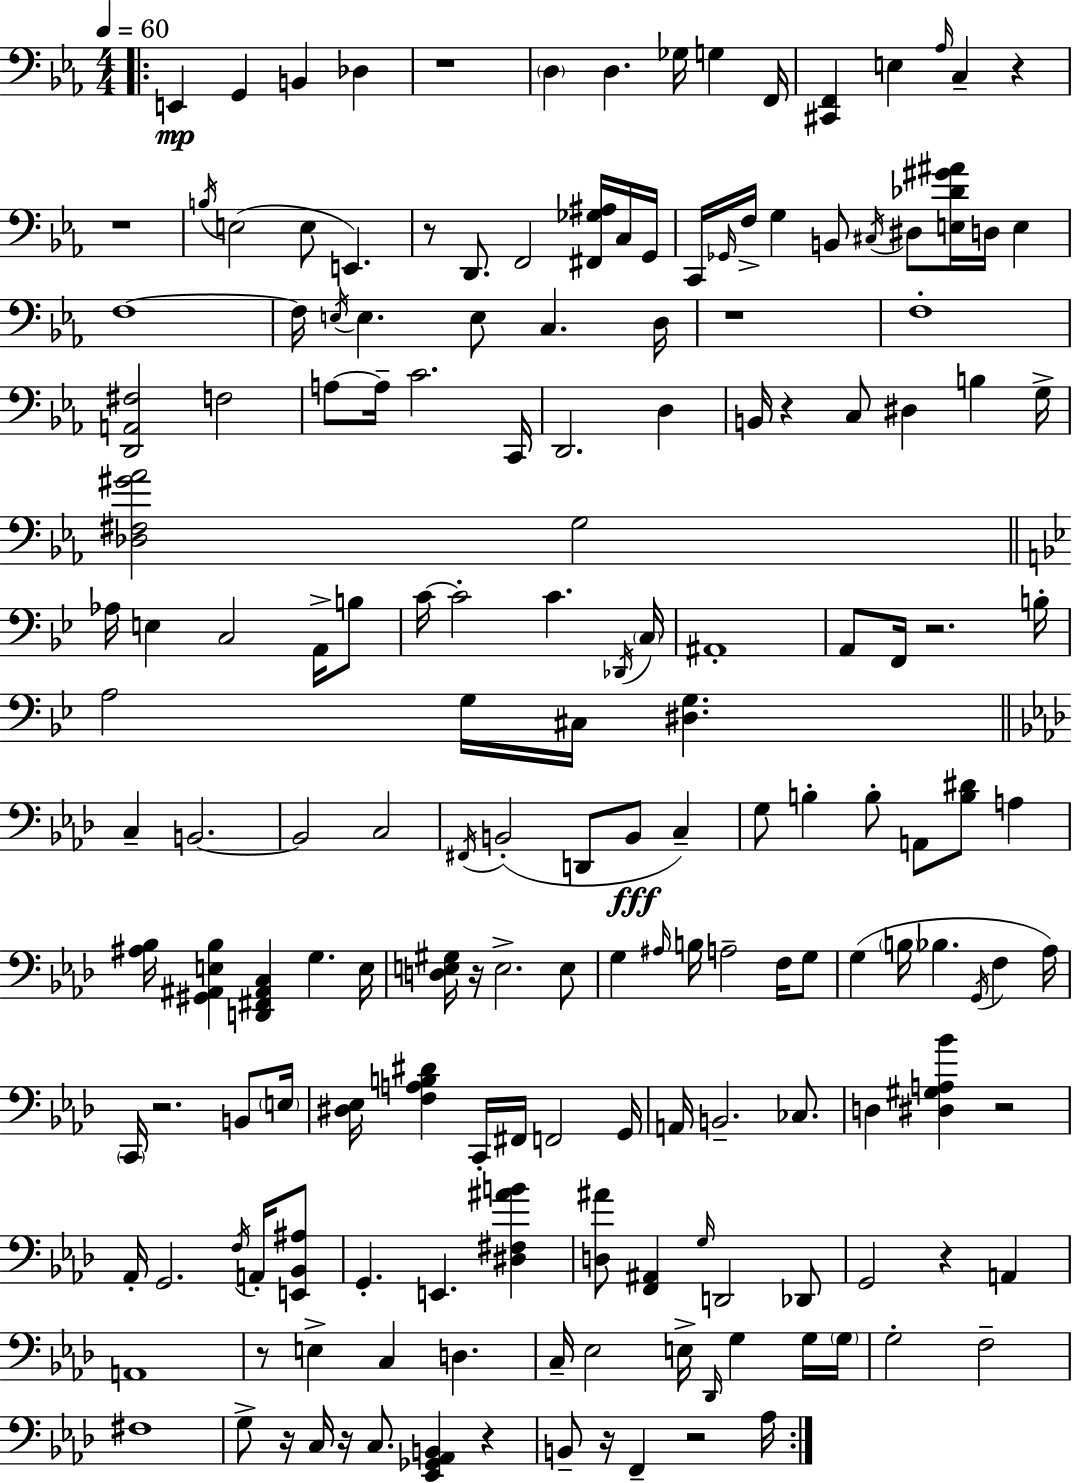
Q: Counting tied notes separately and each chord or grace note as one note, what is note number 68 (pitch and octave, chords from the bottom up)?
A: F2